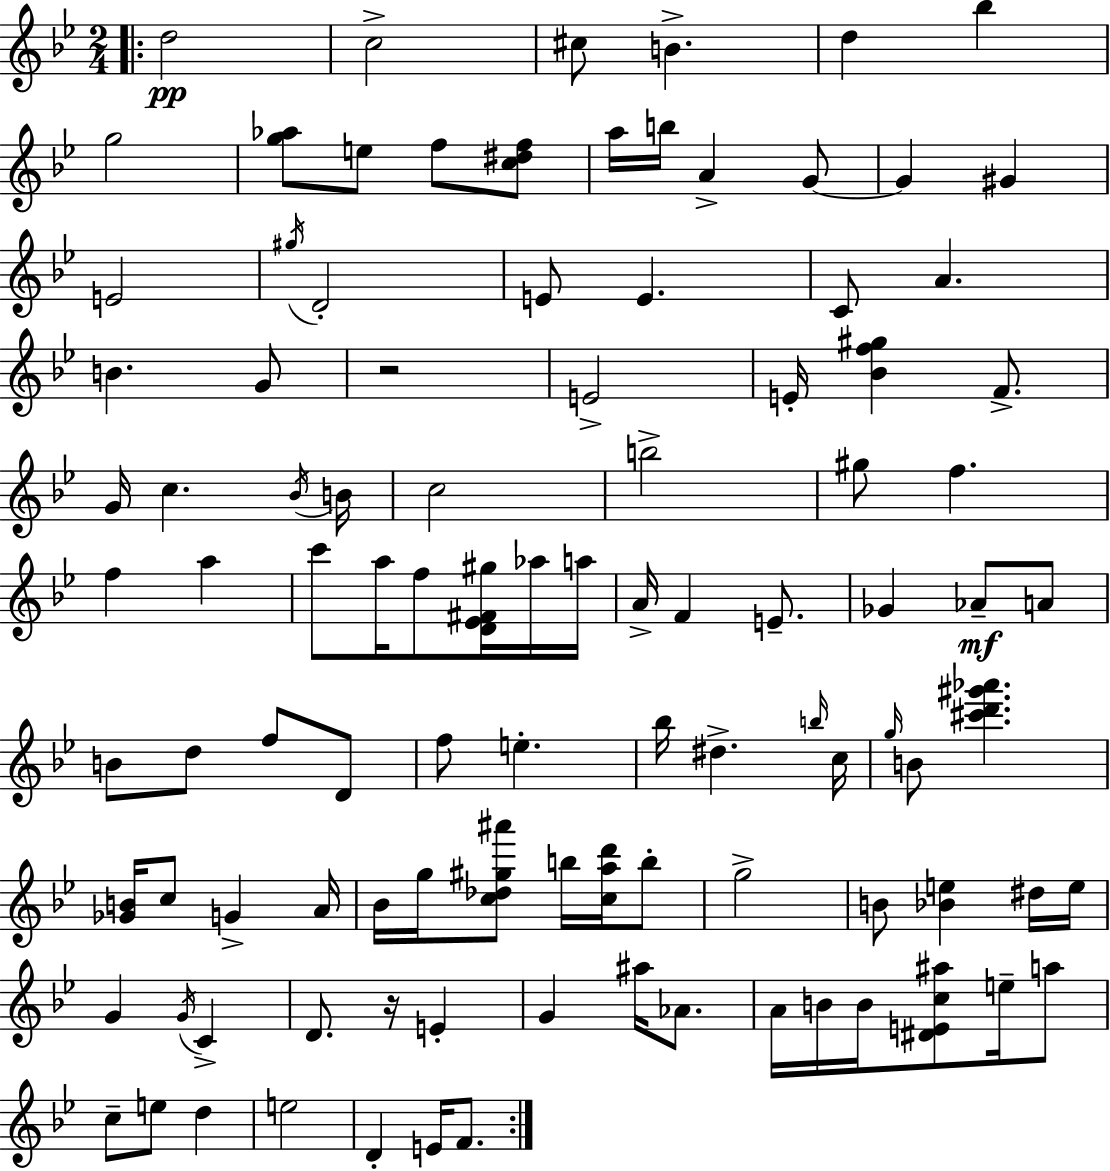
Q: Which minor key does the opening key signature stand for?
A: G minor